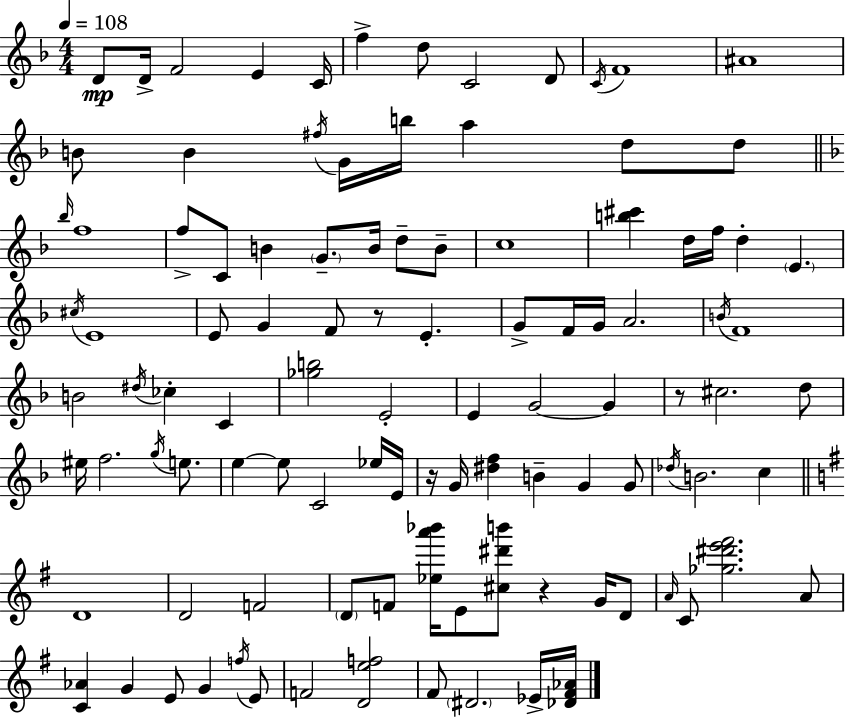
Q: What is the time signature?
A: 4/4